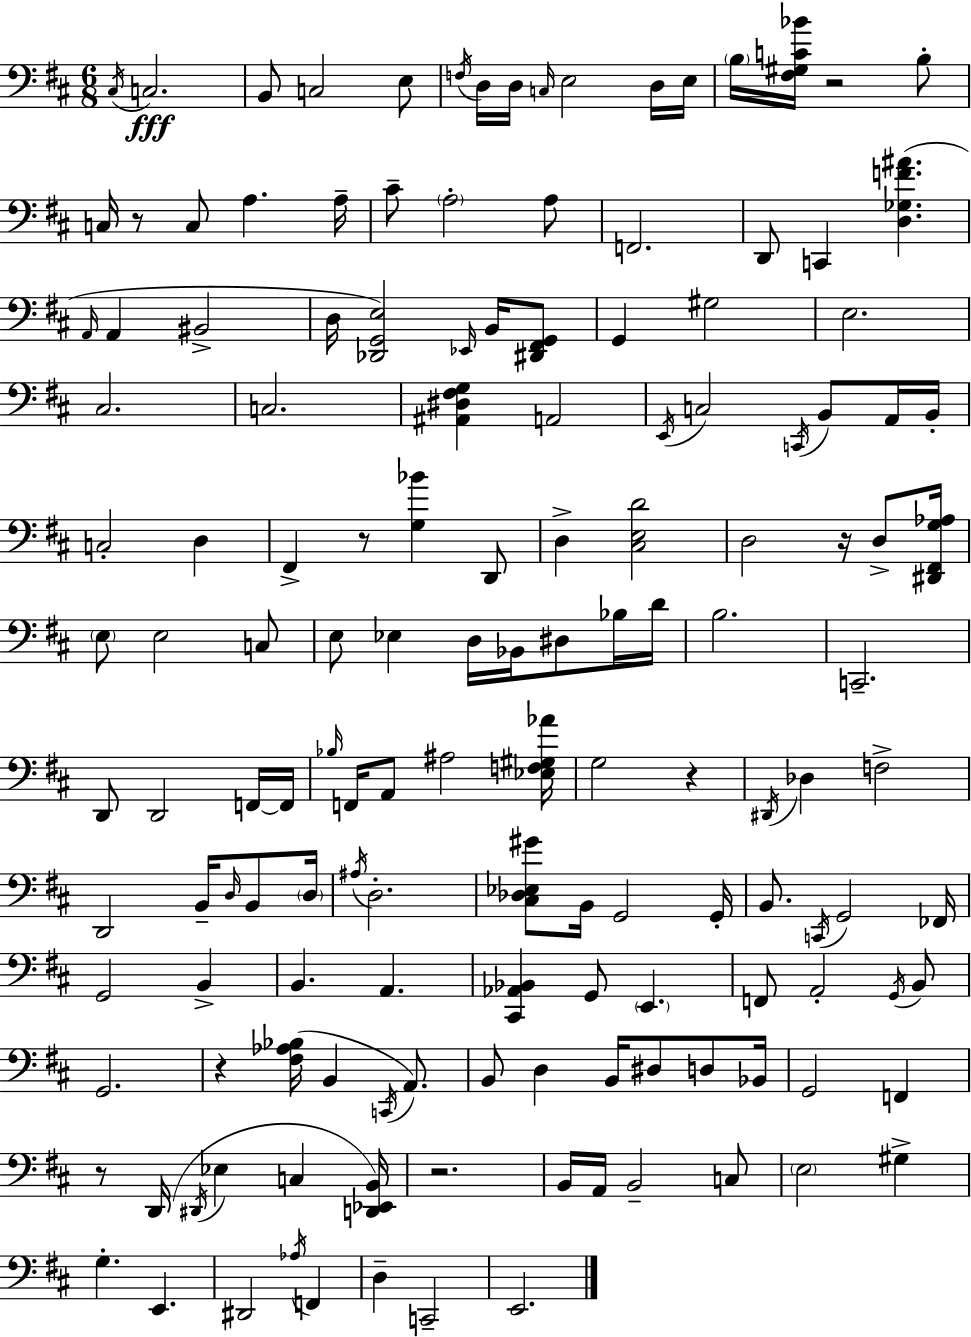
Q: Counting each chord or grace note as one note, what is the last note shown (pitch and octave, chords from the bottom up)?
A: E2